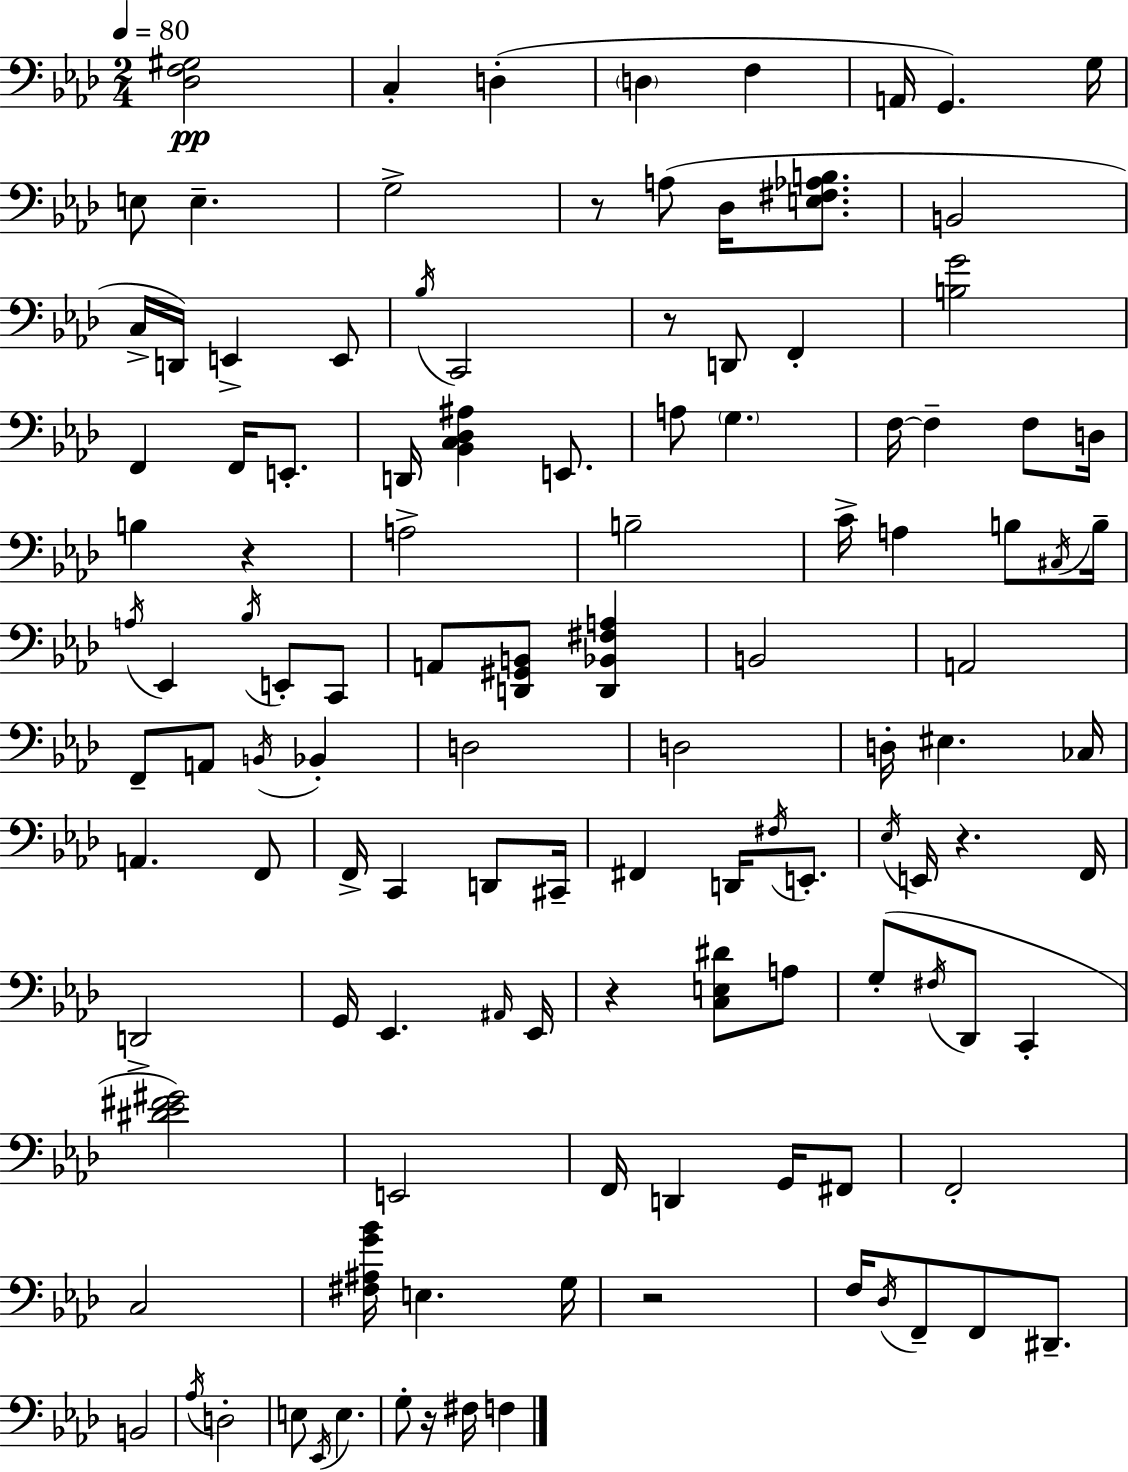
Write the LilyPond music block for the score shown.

{
  \clef bass
  \numericTimeSignature
  \time 2/4
  \key f \minor
  \tempo 4 = 80
  <des f gis>2\pp | c4-. d4-.( | \parenthesize d4 f4 | a,16 g,4.) g16 | \break e8 e4.-- | g2-> | r8 a8( des16 <e fis aes b>8. | b,2 | \break c16-> d,16) e,4-> e,8 | \acciaccatura { bes16 } c,2 | r8 d,8 f,4-. | <b g'>2 | \break f,4 f,16 e,8.-. | d,16 <bes, c des ais>4 e,8. | a8 \parenthesize g4. | f16~ f4-- f8 d16 | \break b4 r4 | a2-> | b2-- | c'16-> a4 b8 \acciaccatura { cis16 } b16-- | \break \acciaccatura { a16 } ees,4 \acciaccatura { bes16 } e,8-. c,8 | a,8 <d, gis, b,>8 <d, bes, fis a>4 | b,2 | a,2 | \break f,8-- a,8 \acciaccatura { b,16 } bes,4-. | d2 | d2 | d16-. eis4. ces16 | \break a,4. f,8 | f,16-> c,4 d,8 cis,16-- | fis,4 d,16 \acciaccatura { fis16 } e,8.-. | \acciaccatura { ees16 } e,16 r4. f,16 | \break d,2-> | g,16 ees,4. \grace { ais,16 } ees,16 | r4 <c e dis'>8 a8 | g8-.( \acciaccatura { fis16 } des,8 c,4-. | \break <dis' ees' fis' gis'>2) | e,2 | f,16 d,4 g,16 fis,8 | f,2-. | \break c2 | <fis ais g' bes'>16 e4. g16 | r2 | f16 \acciaccatura { des16 } f,8-- f,8 dis,8.-- | \break b,2 | \acciaccatura { aes16 } d2-. | e8 \acciaccatura { ees,16 } e4. | g8-. r16 fis16 f4 | \break \bar "|."
}